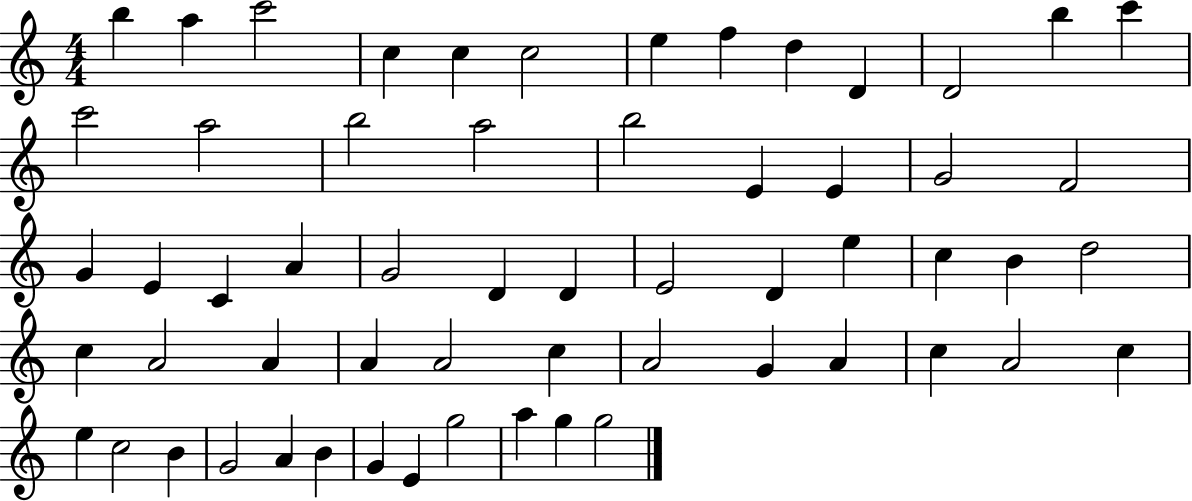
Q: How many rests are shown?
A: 0